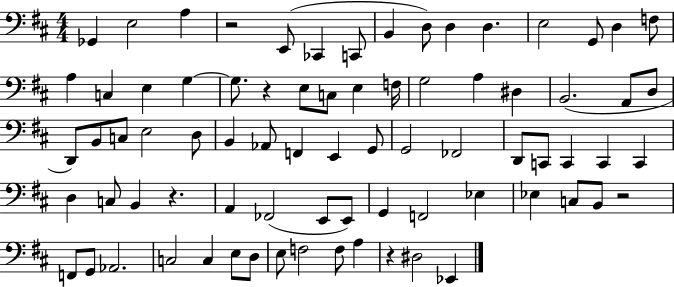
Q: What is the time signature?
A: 4/4